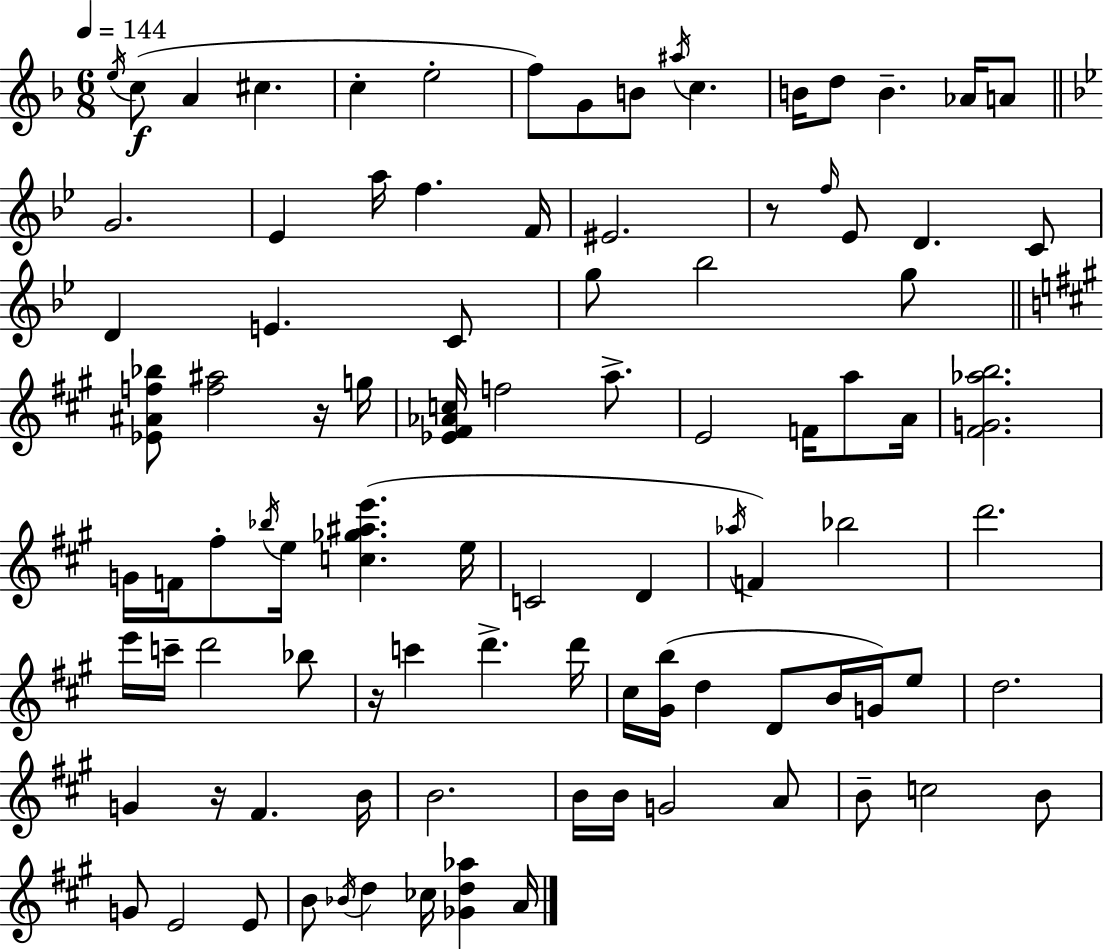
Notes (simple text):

{E5/s} C5/e A4/q C#5/q. C5/q E5/h F5/e G4/e B4/e {A#5/s} C5/q. B4/s D5/e B4/q. Ab4/s A4/e G4/h. Eb4/q A5/s F5/q. F4/s E#4/h. R/e {F5/s} Eb4/e D4/q. C4/e D4/q E4/q. C4/e G5/e Bb5/h G5/e [Eb4,A#4,F5,Bb5]/e [F5,A#5]/h R/s G5/s [Eb4,F#4,Ab4,C5]/s F5/h A5/e. E4/h F4/s A5/e A4/s [F#4,G4,Ab5,B5]/h. G4/s F4/s F#5/e {Bb5/s} E5/s [C5,Gb5,A#5,E6]/q. E5/s C4/h D4/q {Ab5/s} F4/q Bb5/h D6/h. E6/s C6/s D6/h Bb5/e R/s C6/q D6/q. D6/s C#5/s [G#4,B5]/s D5/q D4/e B4/s G4/s E5/e D5/h. G4/q R/s F#4/q. B4/s B4/h. B4/s B4/s G4/h A4/e B4/e C5/h B4/e G4/e E4/h E4/e B4/e {Bb4/s} D5/q Cb5/s [Gb4,D5,Ab5]/q A4/s